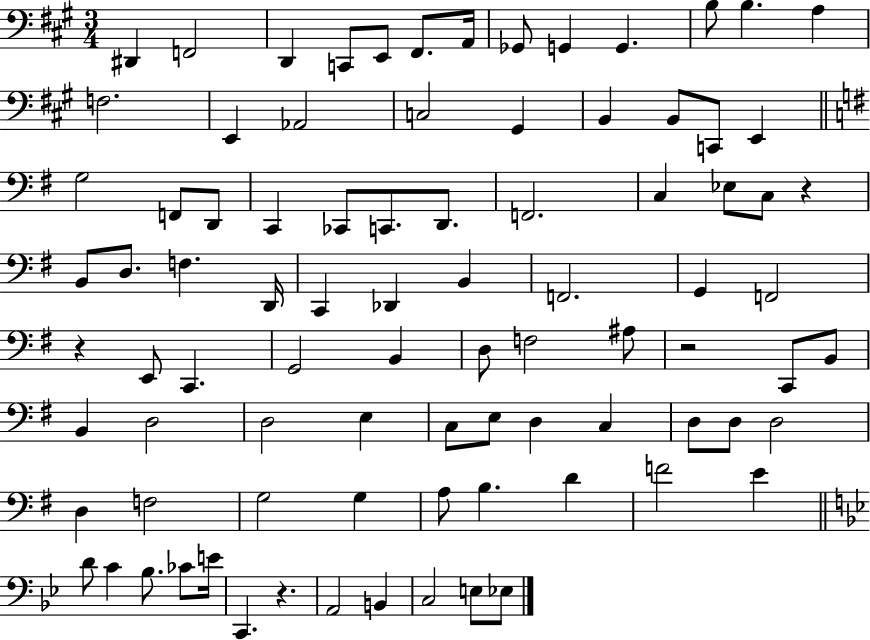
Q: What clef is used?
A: bass